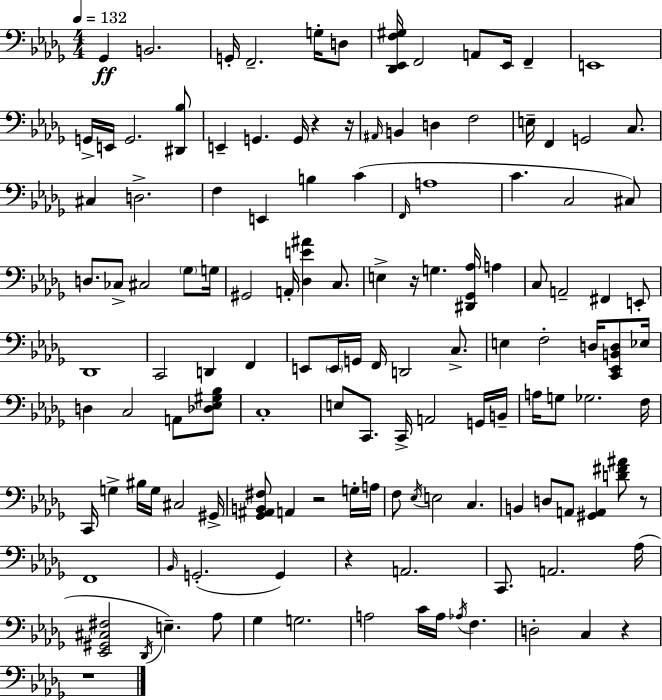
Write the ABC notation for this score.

X:1
T:
M:4/4
L:1/8
Q:1/4=132
K:Bbm clef=bass
!ff!G,,2 =B,,6 | .=G,,/2 !tenuto!F,,6 .=G,/2 =D, | [D,,E,,F,^G,]/2 F,,4 =A,, E,,/2 !tenuto!F,,2 | =E,,8 |
!accent!=G,,/2 =E,,/2 =G,,6 [^D,,B,] | !tenuto!=E,,2 =G,,3 =G,,/2 z2 z/2 | {^A,,/2} =B,,2 =D,2 F,4 | !tenuto!=E,/2 F,,2 =G,,4 C,3/2 |
^C,2 !accent!=D,6 | F,2 =E,,2 =B,2 (C2 | {F,,/2} =A,8 | C3 C,4 ^C,) |
=D,3/2 !accent!_C, ^C,4 G, =G,/2 | ^G,,4 .=A,,/2 [D,=E^A]2 C,3/2 | !accent!=E,2 z/2 =G,3 [^D,,_G,,A,]/2 =A,2 | C, !tenuto!=A,,4 ^F,,2 .=E,, |
D,,8 | C,,4 =D,,2 F,,2 | =E,, =E,,/2 =G,,/2 F,,/2 =D,,4 !accent!C,3/2 | =E,2 .F,4 =D,/2 [C,,_E,,=B,,=D,] _E,/2 |
=D,2 C,4 =A,, [_D,E,^G,B,] | .C,8 | =E, C,,3/2 !accent!C,,/2 =A,,4 =G,,/2 !tenuto!=B,,/2 | =A,/2 =G, _G,6 F,/2 |
C,,/2 !accent!=G,2 ^B,/2 =G,/2 ^C,4 !accent!^G,,/2 | [G,,^A,,=B,,^F,] =A,,2 z4 .=G,/2 =A,/2 | F, {/E,/2} =E,4 C,3 | =B,,2 =D, =A,, [^G,,=A,,]2 [=D^F^A] z |
F,,8 | {B,,/2} (.=G,,6 =G,,2) | z2 =A,,6 | C,,3/2 =A,,6 (_A,/2 |
[E,,^G,,^C,^F,]4 {/D,,/2} !tenuto!=E,3) A, | G,2 =G,6 | =A,4 C/2 =A,/2 {/_A,/2} F,3 | .=D,4 C,2 z2 |
z8 |]